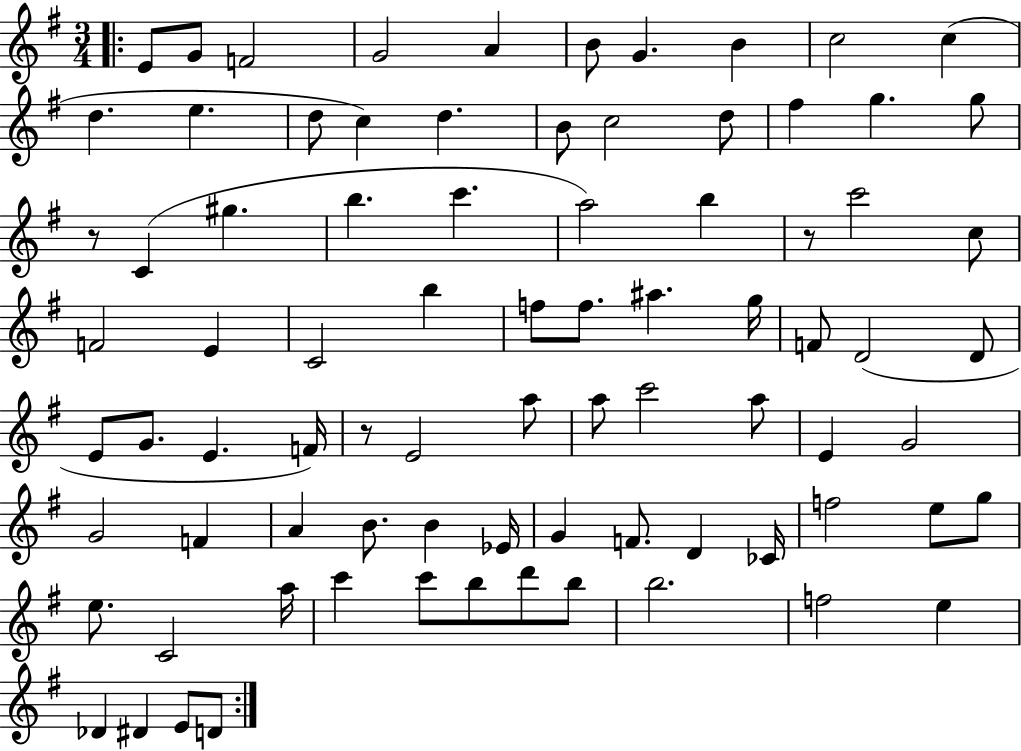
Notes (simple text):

E4/e G4/e F4/h G4/h A4/q B4/e G4/q. B4/q C5/h C5/q D5/q. E5/q. D5/e C5/q D5/q. B4/e C5/h D5/e F#5/q G5/q. G5/e R/e C4/q G#5/q. B5/q. C6/q. A5/h B5/q R/e C6/h C5/e F4/h E4/q C4/h B5/q F5/e F5/e. A#5/q. G5/s F4/e D4/h D4/e E4/e G4/e. E4/q. F4/s R/e E4/h A5/e A5/e C6/h A5/e E4/q G4/h G4/h F4/q A4/q B4/e. B4/q Eb4/s G4/q F4/e. D4/q Cb4/s F5/h E5/e G5/e E5/e. C4/h A5/s C6/q C6/e B5/e D6/e B5/e B5/h. F5/h E5/q Db4/q D#4/q E4/e D4/e